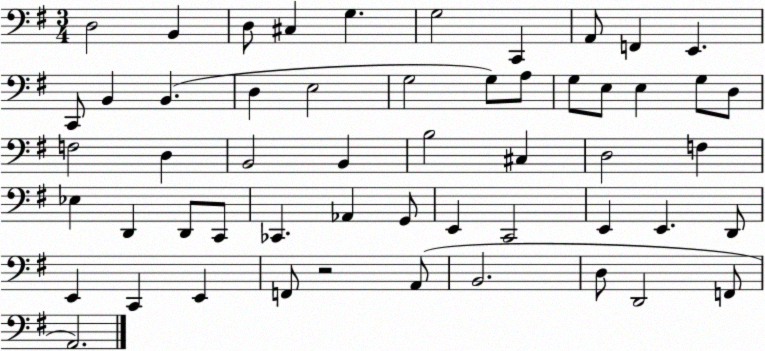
X:1
T:
M:3/4
L:1/8
K:G clef=bass
D,4 B,,2 | D, ^C,2 G,3 | G,4 C,,2 | A,, =F,,2 E,,3 |
C,, B,,2 (B,,3 | D,2 E,4 | G,4 G,) A, | G, E, E,2 G, D, |
=F,4 D,2 | B,,4 B,,2 | B,4 ^C,2 | D,4 =F,2 |
_E,2 D,,2 D,, C,, | _C,,3 _A,,2 G,, | E,,2 C,,4 | E,,2 E,,3 D,, |
E,,2 C,,2 E,,2 | =F,, z4 (A,, | B,,6 | D, D,,4 =F,, |
A,,6) |]